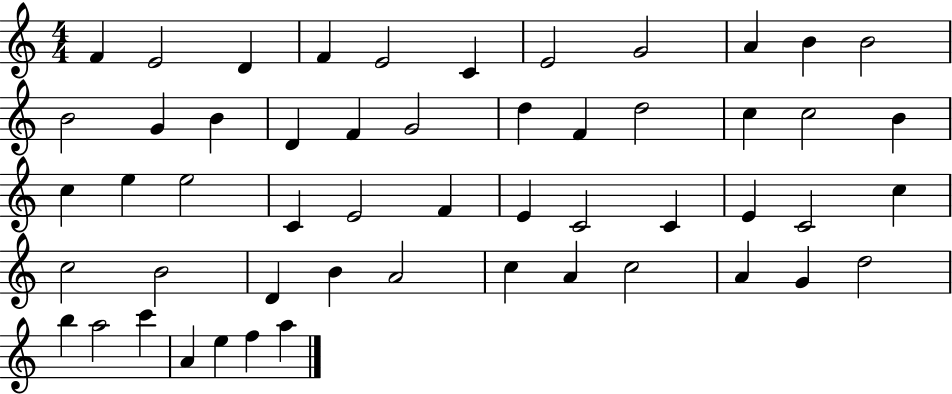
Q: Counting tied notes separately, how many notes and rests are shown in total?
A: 53